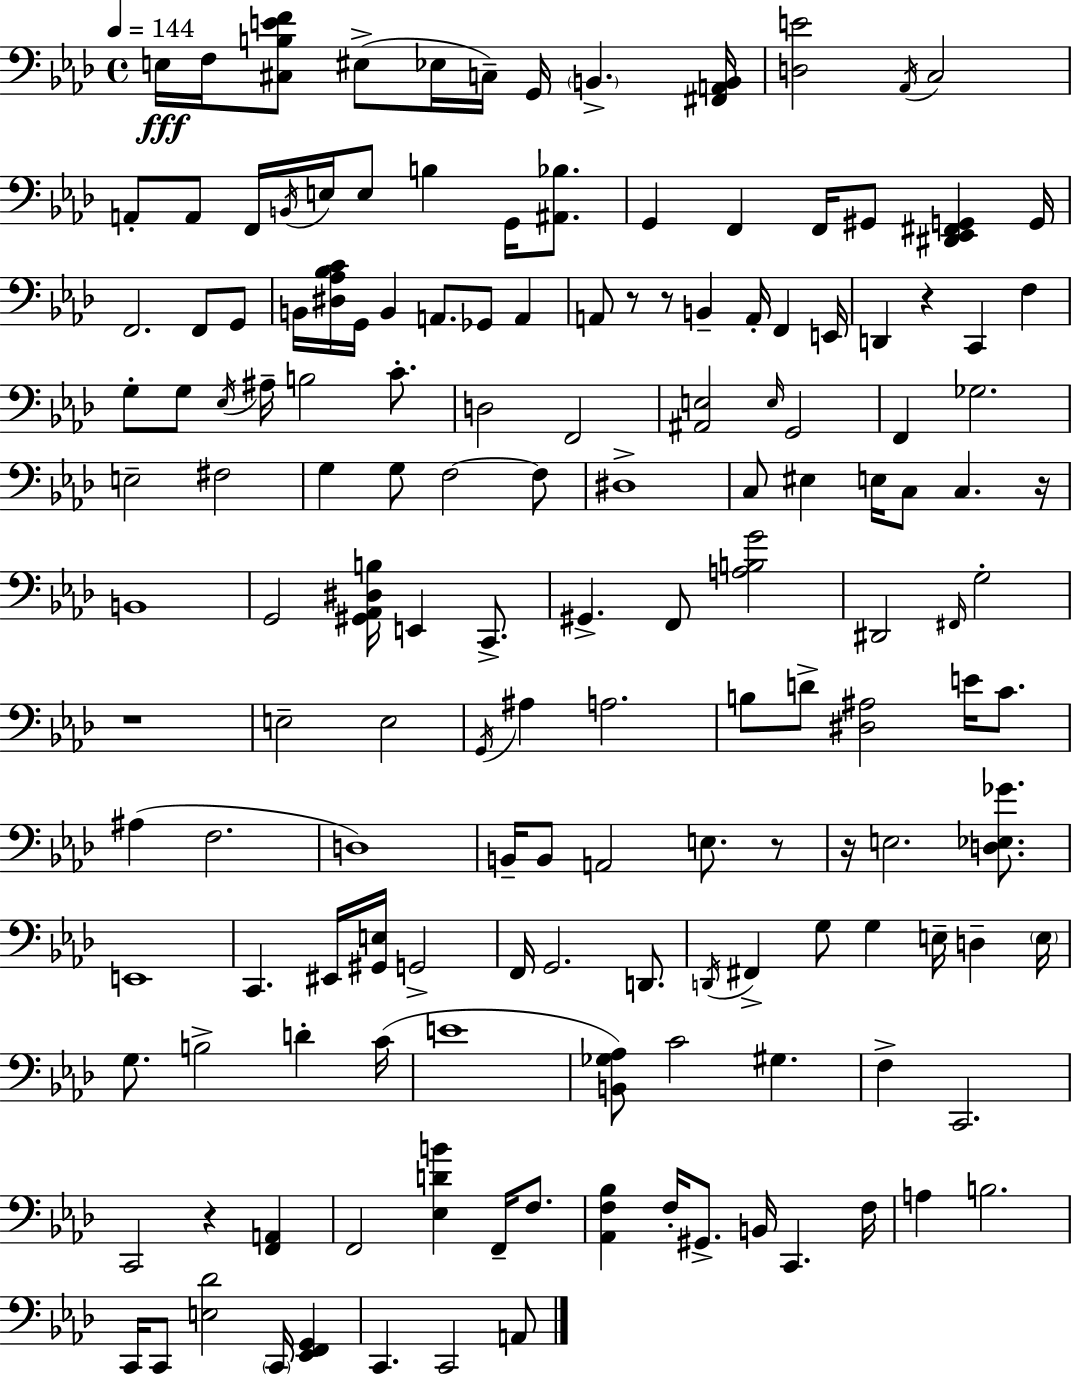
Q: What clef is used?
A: bass